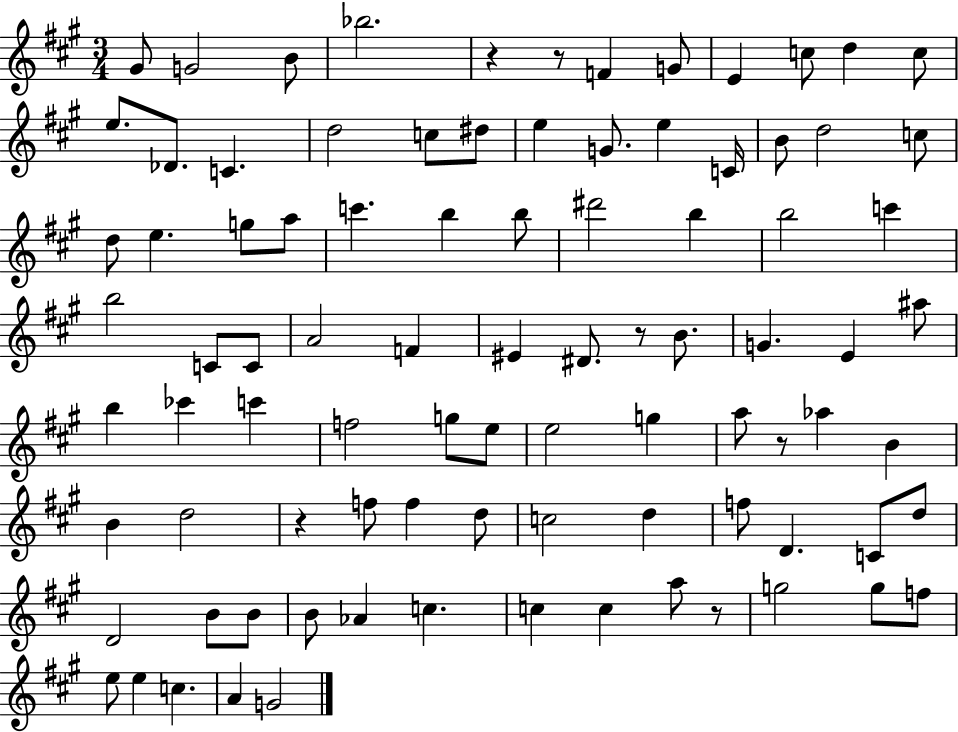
{
  \clef treble
  \numericTimeSignature
  \time 3/4
  \key a \major
  gis'8 g'2 b'8 | bes''2. | r4 r8 f'4 g'8 | e'4 c''8 d''4 c''8 | \break e''8. des'8. c'4. | d''2 c''8 dis''8 | e''4 g'8. e''4 c'16 | b'8 d''2 c''8 | \break d''8 e''4. g''8 a''8 | c'''4. b''4 b''8 | dis'''2 b''4 | b''2 c'''4 | \break b''2 c'8 c'8 | a'2 f'4 | eis'4 dis'8. r8 b'8. | g'4. e'4 ais''8 | \break b''4 ces'''4 c'''4 | f''2 g''8 e''8 | e''2 g''4 | a''8 r8 aes''4 b'4 | \break b'4 d''2 | r4 f''8 f''4 d''8 | c''2 d''4 | f''8 d'4. c'8 d''8 | \break d'2 b'8 b'8 | b'8 aes'4 c''4. | c''4 c''4 a''8 r8 | g''2 g''8 f''8 | \break e''8 e''4 c''4. | a'4 g'2 | \bar "|."
}